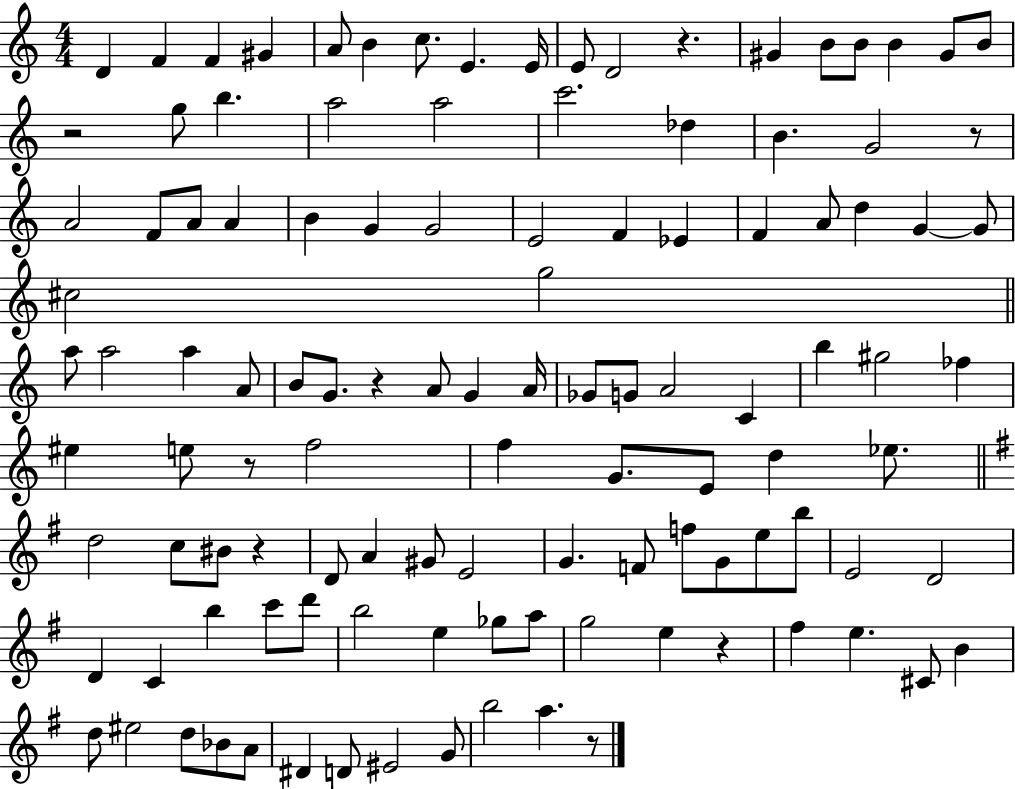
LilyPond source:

{
  \clef treble
  \numericTimeSignature
  \time 4/4
  \key c \major
  d'4 f'4 f'4 gis'4 | a'8 b'4 c''8. e'4. e'16 | e'8 d'2 r4. | gis'4 b'8 b'8 b'4 gis'8 b'8 | \break r2 g''8 b''4. | a''2 a''2 | c'''2. des''4 | b'4. g'2 r8 | \break a'2 f'8 a'8 a'4 | b'4 g'4 g'2 | e'2 f'4 ees'4 | f'4 a'8 d''4 g'4~ g'8 | \break cis''2 g''2 | \bar "||" \break \key c \major a''8 a''2 a''4 a'8 | b'8 g'8. r4 a'8 g'4 a'16 | ges'8 g'8 a'2 c'4 | b''4 gis''2 fes''4 | \break eis''4 e''8 r8 f''2 | f''4 g'8. e'8 d''4 ees''8. | \bar "||" \break \key e \minor d''2 c''8 bis'8 r4 | d'8 a'4 gis'8 e'2 | g'4. f'8 f''8 g'8 e''8 b''8 | e'2 d'2 | \break d'4 c'4 b''4 c'''8 d'''8 | b''2 e''4 ges''8 a''8 | g''2 e''4 r4 | fis''4 e''4. cis'8 b'4 | \break d''8 eis''2 d''8 bes'8 a'8 | dis'4 d'8 eis'2 g'8 | b''2 a''4. r8 | \bar "|."
}